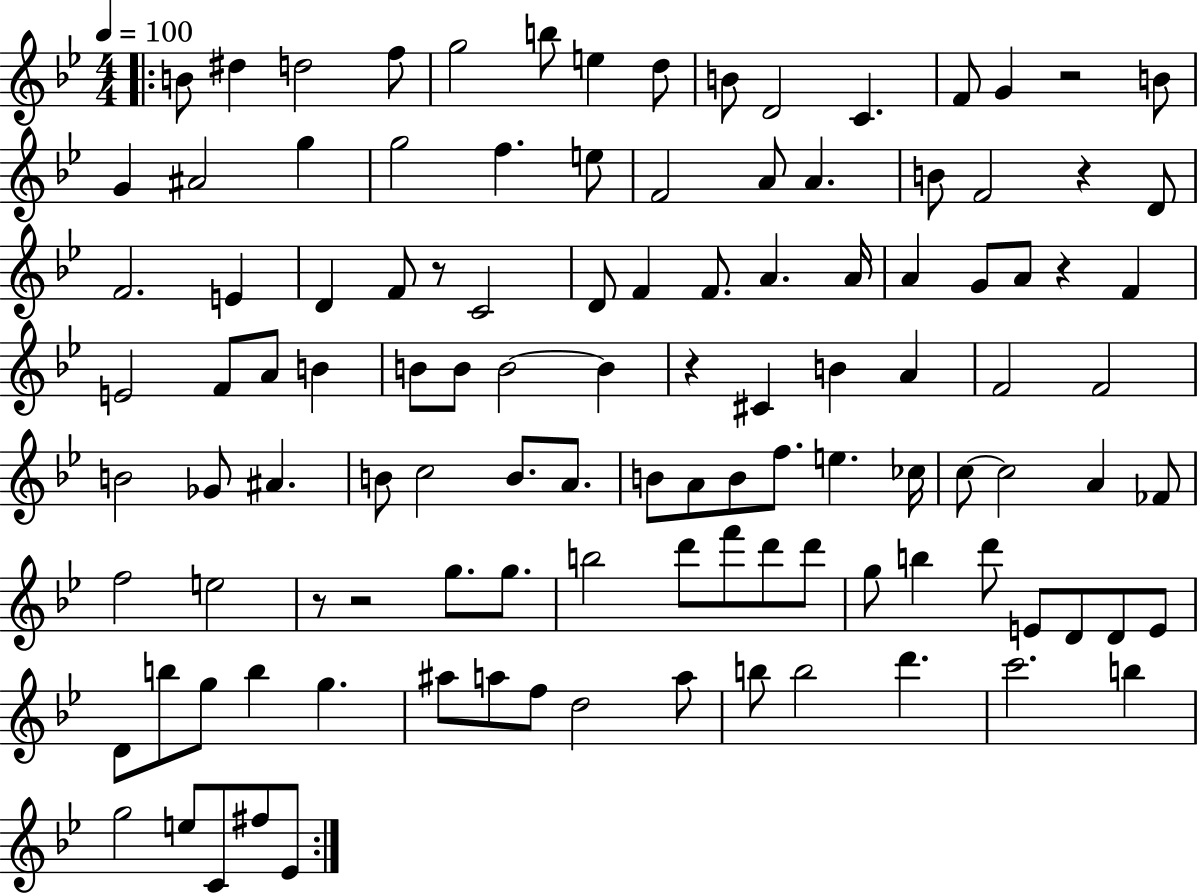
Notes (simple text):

B4/e D#5/q D5/h F5/e G5/h B5/e E5/q D5/e B4/e D4/h C4/q. F4/e G4/q R/h B4/e G4/q A#4/h G5/q G5/h F5/q. E5/e F4/h A4/e A4/q. B4/e F4/h R/q D4/e F4/h. E4/q D4/q F4/e R/e C4/h D4/e F4/q F4/e. A4/q. A4/s A4/q G4/e A4/e R/q F4/q E4/h F4/e A4/e B4/q B4/e B4/e B4/h B4/q R/q C#4/q B4/q A4/q F4/h F4/h B4/h Gb4/e A#4/q. B4/e C5/h B4/e. A4/e. B4/e A4/e B4/e F5/e. E5/q. Cb5/s C5/e C5/h A4/q Fb4/e F5/h E5/h R/e R/h G5/e. G5/e. B5/h D6/e F6/e D6/e D6/e G5/e B5/q D6/e E4/e D4/e D4/e E4/e D4/e B5/e G5/e B5/q G5/q. A#5/e A5/e F5/e D5/h A5/e B5/e B5/h D6/q. C6/h. B5/q G5/h E5/e C4/e F#5/e Eb4/e